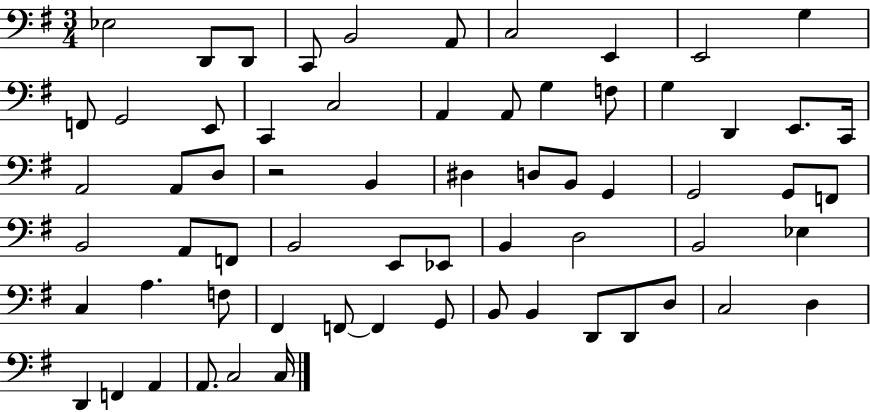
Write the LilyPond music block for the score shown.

{
  \clef bass
  \numericTimeSignature
  \time 3/4
  \key g \major
  ees2 d,8 d,8 | c,8 b,2 a,8 | c2 e,4 | e,2 g4 | \break f,8 g,2 e,8 | c,4 c2 | a,4 a,8 g4 f8 | g4 d,4 e,8. c,16 | \break a,2 a,8 d8 | r2 b,4 | dis4 d8 b,8 g,4 | g,2 g,8 f,8 | \break b,2 a,8 f,8 | b,2 e,8 ees,8 | b,4 d2 | b,2 ees4 | \break c4 a4. f8 | fis,4 f,8~ f,4 g,8 | b,8 b,4 d,8 d,8 d8 | c2 d4 | \break d,4 f,4 a,4 | a,8. c2 c16 | \bar "|."
}